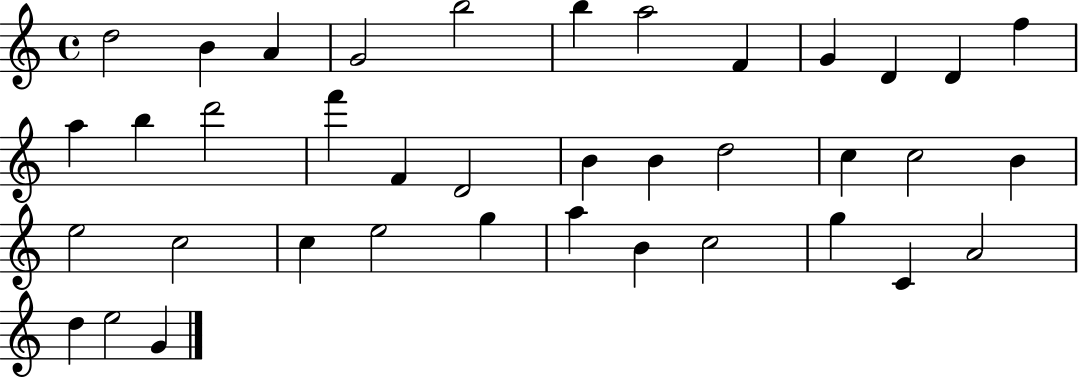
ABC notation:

X:1
T:
M:C
L:1/8
K:C
d4 B2 A2 | G4 b4 | b2 a4 F2 | G2 D2 D2 f2 |
a2 b2 d'4 | f'2 F2 D4 | B2 B2 d4 | c2 c4 B2 |
e4 c4 | c2 e4 g2 | a2 B2 c4 | g2 C2 A4 |
d2 e4 G2 |]